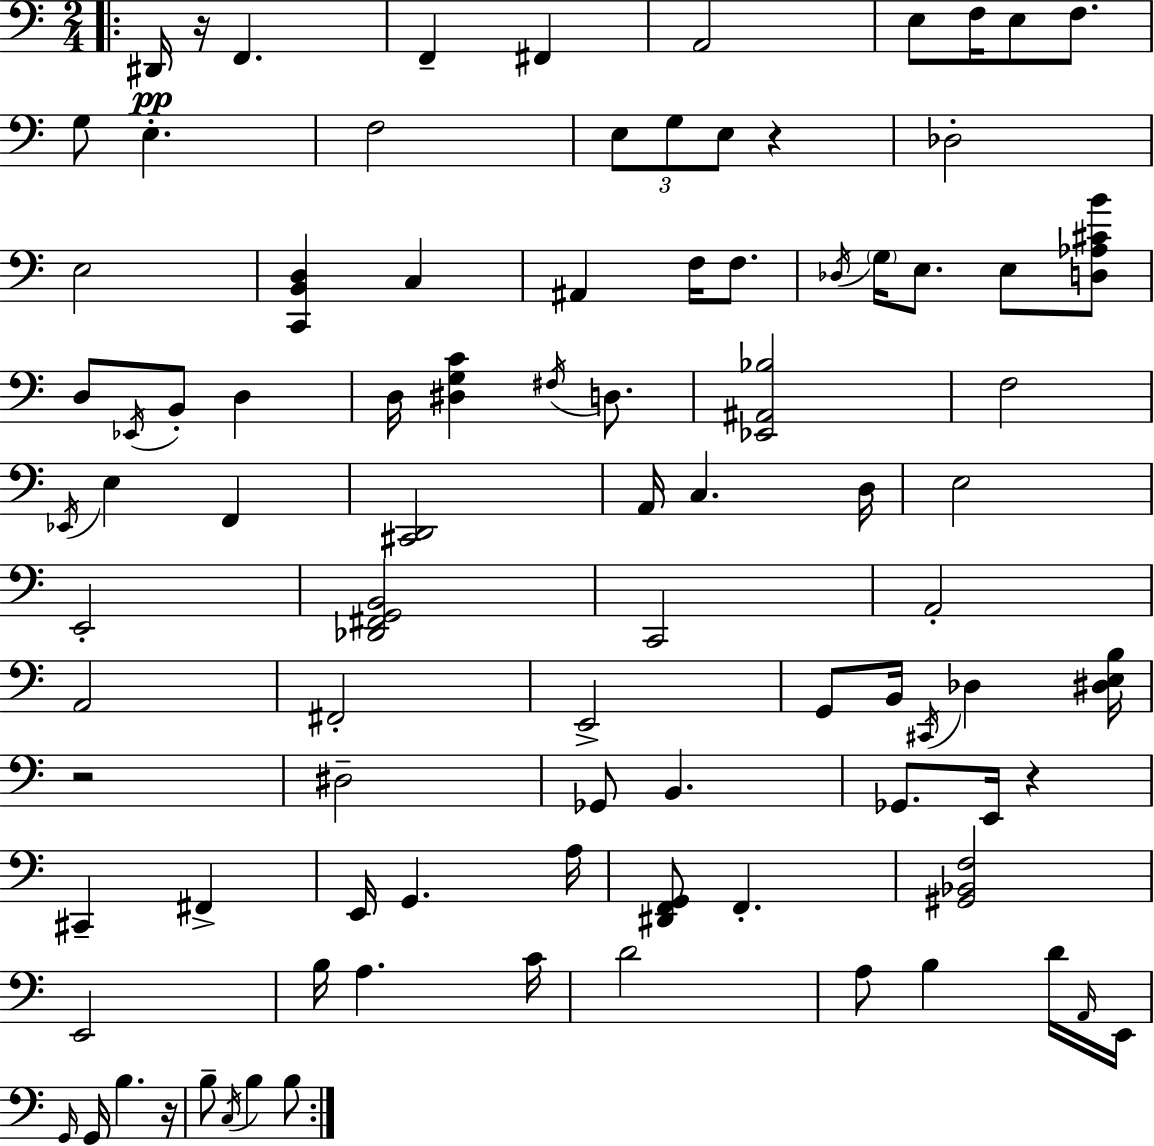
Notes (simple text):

D#2/s R/s F2/q. F2/q F#2/q A2/h E3/e F3/s E3/e F3/e. G3/e E3/q. F3/h 3(E3/e G3/e E3/e) R/q Db3/h E3/h [C2,B2,D3]/q C3/q A#2/q F3/s F3/e. {Db3/s} G3/s E3/e. E3/e [D3,Ab3,C#4,B4]/e D3/e {Eb2/s} B2/e D3/q D3/s [D#3,G3,C4]/q {F#3/s} D3/e. [Eb2,A#2,Bb3]/h F3/h {Eb2/s} E3/q F2/q [C#2,D2]/h A2/s C3/q. D3/s E3/h E2/h [Db2,F#2,G2,B2]/h C2/h A2/h A2/h F#2/h E2/h G2/e B2/s {C#2/s} Db3/q [D#3,E3,B3]/s R/h D#3/h Gb2/e B2/q. Gb2/e. E2/s R/q C#2/q F#2/q E2/s G2/q. A3/s [D#2,F2,G2]/e F2/q. [G#2,Bb2,F3]/h E2/h B3/s A3/q. C4/s D4/h A3/e B3/q D4/s {A2/s} E2/s {G2/s} G2/s B3/q. R/s B3/e {C3/s} B3/q B3/e